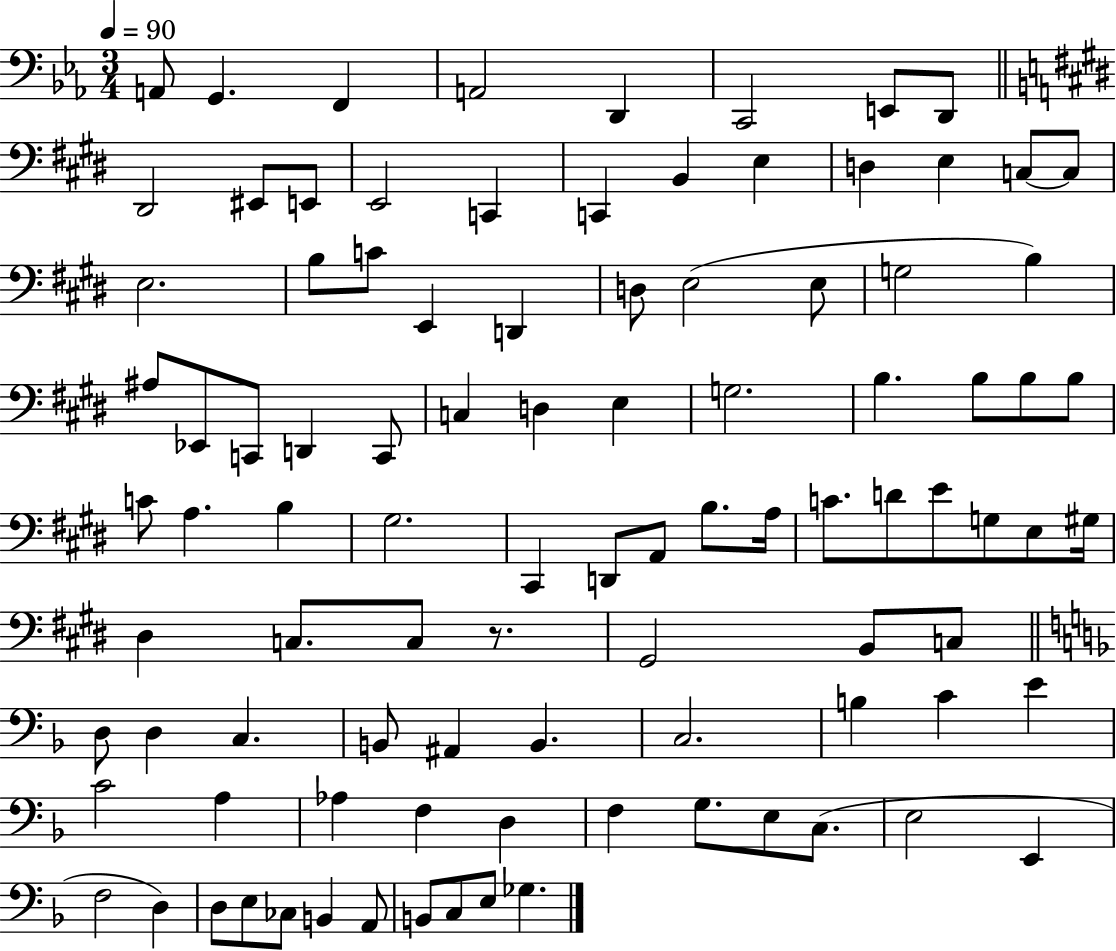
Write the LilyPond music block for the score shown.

{
  \clef bass
  \numericTimeSignature
  \time 3/4
  \key ees \major
  \tempo 4 = 90
  a,8 g,4. f,4 | a,2 d,4 | c,2 e,8 d,8 | \bar "||" \break \key e \major dis,2 eis,8 e,8 | e,2 c,4 | c,4 b,4 e4 | d4 e4 c8~ c8 | \break e2. | b8 c'8 e,4 d,4 | d8 e2( e8 | g2 b4) | \break ais8 ees,8 c,8 d,4 c,8 | c4 d4 e4 | g2. | b4. b8 b8 b8 | \break c'8 a4. b4 | gis2. | cis,4 d,8 a,8 b8. a16 | c'8. d'8 e'8 g8 e8 gis16 | \break dis4 c8. c8 r8. | gis,2 b,8 c8 | \bar "||" \break \key f \major d8 d4 c4. | b,8 ais,4 b,4. | c2. | b4 c'4 e'4 | \break c'2 a4 | aes4 f4 d4 | f4 g8. e8 c8.( | e2 e,4 | \break f2 d4) | d8 e8 ces8 b,4 a,8 | b,8 c8 e8 ges4. | \bar "|."
}